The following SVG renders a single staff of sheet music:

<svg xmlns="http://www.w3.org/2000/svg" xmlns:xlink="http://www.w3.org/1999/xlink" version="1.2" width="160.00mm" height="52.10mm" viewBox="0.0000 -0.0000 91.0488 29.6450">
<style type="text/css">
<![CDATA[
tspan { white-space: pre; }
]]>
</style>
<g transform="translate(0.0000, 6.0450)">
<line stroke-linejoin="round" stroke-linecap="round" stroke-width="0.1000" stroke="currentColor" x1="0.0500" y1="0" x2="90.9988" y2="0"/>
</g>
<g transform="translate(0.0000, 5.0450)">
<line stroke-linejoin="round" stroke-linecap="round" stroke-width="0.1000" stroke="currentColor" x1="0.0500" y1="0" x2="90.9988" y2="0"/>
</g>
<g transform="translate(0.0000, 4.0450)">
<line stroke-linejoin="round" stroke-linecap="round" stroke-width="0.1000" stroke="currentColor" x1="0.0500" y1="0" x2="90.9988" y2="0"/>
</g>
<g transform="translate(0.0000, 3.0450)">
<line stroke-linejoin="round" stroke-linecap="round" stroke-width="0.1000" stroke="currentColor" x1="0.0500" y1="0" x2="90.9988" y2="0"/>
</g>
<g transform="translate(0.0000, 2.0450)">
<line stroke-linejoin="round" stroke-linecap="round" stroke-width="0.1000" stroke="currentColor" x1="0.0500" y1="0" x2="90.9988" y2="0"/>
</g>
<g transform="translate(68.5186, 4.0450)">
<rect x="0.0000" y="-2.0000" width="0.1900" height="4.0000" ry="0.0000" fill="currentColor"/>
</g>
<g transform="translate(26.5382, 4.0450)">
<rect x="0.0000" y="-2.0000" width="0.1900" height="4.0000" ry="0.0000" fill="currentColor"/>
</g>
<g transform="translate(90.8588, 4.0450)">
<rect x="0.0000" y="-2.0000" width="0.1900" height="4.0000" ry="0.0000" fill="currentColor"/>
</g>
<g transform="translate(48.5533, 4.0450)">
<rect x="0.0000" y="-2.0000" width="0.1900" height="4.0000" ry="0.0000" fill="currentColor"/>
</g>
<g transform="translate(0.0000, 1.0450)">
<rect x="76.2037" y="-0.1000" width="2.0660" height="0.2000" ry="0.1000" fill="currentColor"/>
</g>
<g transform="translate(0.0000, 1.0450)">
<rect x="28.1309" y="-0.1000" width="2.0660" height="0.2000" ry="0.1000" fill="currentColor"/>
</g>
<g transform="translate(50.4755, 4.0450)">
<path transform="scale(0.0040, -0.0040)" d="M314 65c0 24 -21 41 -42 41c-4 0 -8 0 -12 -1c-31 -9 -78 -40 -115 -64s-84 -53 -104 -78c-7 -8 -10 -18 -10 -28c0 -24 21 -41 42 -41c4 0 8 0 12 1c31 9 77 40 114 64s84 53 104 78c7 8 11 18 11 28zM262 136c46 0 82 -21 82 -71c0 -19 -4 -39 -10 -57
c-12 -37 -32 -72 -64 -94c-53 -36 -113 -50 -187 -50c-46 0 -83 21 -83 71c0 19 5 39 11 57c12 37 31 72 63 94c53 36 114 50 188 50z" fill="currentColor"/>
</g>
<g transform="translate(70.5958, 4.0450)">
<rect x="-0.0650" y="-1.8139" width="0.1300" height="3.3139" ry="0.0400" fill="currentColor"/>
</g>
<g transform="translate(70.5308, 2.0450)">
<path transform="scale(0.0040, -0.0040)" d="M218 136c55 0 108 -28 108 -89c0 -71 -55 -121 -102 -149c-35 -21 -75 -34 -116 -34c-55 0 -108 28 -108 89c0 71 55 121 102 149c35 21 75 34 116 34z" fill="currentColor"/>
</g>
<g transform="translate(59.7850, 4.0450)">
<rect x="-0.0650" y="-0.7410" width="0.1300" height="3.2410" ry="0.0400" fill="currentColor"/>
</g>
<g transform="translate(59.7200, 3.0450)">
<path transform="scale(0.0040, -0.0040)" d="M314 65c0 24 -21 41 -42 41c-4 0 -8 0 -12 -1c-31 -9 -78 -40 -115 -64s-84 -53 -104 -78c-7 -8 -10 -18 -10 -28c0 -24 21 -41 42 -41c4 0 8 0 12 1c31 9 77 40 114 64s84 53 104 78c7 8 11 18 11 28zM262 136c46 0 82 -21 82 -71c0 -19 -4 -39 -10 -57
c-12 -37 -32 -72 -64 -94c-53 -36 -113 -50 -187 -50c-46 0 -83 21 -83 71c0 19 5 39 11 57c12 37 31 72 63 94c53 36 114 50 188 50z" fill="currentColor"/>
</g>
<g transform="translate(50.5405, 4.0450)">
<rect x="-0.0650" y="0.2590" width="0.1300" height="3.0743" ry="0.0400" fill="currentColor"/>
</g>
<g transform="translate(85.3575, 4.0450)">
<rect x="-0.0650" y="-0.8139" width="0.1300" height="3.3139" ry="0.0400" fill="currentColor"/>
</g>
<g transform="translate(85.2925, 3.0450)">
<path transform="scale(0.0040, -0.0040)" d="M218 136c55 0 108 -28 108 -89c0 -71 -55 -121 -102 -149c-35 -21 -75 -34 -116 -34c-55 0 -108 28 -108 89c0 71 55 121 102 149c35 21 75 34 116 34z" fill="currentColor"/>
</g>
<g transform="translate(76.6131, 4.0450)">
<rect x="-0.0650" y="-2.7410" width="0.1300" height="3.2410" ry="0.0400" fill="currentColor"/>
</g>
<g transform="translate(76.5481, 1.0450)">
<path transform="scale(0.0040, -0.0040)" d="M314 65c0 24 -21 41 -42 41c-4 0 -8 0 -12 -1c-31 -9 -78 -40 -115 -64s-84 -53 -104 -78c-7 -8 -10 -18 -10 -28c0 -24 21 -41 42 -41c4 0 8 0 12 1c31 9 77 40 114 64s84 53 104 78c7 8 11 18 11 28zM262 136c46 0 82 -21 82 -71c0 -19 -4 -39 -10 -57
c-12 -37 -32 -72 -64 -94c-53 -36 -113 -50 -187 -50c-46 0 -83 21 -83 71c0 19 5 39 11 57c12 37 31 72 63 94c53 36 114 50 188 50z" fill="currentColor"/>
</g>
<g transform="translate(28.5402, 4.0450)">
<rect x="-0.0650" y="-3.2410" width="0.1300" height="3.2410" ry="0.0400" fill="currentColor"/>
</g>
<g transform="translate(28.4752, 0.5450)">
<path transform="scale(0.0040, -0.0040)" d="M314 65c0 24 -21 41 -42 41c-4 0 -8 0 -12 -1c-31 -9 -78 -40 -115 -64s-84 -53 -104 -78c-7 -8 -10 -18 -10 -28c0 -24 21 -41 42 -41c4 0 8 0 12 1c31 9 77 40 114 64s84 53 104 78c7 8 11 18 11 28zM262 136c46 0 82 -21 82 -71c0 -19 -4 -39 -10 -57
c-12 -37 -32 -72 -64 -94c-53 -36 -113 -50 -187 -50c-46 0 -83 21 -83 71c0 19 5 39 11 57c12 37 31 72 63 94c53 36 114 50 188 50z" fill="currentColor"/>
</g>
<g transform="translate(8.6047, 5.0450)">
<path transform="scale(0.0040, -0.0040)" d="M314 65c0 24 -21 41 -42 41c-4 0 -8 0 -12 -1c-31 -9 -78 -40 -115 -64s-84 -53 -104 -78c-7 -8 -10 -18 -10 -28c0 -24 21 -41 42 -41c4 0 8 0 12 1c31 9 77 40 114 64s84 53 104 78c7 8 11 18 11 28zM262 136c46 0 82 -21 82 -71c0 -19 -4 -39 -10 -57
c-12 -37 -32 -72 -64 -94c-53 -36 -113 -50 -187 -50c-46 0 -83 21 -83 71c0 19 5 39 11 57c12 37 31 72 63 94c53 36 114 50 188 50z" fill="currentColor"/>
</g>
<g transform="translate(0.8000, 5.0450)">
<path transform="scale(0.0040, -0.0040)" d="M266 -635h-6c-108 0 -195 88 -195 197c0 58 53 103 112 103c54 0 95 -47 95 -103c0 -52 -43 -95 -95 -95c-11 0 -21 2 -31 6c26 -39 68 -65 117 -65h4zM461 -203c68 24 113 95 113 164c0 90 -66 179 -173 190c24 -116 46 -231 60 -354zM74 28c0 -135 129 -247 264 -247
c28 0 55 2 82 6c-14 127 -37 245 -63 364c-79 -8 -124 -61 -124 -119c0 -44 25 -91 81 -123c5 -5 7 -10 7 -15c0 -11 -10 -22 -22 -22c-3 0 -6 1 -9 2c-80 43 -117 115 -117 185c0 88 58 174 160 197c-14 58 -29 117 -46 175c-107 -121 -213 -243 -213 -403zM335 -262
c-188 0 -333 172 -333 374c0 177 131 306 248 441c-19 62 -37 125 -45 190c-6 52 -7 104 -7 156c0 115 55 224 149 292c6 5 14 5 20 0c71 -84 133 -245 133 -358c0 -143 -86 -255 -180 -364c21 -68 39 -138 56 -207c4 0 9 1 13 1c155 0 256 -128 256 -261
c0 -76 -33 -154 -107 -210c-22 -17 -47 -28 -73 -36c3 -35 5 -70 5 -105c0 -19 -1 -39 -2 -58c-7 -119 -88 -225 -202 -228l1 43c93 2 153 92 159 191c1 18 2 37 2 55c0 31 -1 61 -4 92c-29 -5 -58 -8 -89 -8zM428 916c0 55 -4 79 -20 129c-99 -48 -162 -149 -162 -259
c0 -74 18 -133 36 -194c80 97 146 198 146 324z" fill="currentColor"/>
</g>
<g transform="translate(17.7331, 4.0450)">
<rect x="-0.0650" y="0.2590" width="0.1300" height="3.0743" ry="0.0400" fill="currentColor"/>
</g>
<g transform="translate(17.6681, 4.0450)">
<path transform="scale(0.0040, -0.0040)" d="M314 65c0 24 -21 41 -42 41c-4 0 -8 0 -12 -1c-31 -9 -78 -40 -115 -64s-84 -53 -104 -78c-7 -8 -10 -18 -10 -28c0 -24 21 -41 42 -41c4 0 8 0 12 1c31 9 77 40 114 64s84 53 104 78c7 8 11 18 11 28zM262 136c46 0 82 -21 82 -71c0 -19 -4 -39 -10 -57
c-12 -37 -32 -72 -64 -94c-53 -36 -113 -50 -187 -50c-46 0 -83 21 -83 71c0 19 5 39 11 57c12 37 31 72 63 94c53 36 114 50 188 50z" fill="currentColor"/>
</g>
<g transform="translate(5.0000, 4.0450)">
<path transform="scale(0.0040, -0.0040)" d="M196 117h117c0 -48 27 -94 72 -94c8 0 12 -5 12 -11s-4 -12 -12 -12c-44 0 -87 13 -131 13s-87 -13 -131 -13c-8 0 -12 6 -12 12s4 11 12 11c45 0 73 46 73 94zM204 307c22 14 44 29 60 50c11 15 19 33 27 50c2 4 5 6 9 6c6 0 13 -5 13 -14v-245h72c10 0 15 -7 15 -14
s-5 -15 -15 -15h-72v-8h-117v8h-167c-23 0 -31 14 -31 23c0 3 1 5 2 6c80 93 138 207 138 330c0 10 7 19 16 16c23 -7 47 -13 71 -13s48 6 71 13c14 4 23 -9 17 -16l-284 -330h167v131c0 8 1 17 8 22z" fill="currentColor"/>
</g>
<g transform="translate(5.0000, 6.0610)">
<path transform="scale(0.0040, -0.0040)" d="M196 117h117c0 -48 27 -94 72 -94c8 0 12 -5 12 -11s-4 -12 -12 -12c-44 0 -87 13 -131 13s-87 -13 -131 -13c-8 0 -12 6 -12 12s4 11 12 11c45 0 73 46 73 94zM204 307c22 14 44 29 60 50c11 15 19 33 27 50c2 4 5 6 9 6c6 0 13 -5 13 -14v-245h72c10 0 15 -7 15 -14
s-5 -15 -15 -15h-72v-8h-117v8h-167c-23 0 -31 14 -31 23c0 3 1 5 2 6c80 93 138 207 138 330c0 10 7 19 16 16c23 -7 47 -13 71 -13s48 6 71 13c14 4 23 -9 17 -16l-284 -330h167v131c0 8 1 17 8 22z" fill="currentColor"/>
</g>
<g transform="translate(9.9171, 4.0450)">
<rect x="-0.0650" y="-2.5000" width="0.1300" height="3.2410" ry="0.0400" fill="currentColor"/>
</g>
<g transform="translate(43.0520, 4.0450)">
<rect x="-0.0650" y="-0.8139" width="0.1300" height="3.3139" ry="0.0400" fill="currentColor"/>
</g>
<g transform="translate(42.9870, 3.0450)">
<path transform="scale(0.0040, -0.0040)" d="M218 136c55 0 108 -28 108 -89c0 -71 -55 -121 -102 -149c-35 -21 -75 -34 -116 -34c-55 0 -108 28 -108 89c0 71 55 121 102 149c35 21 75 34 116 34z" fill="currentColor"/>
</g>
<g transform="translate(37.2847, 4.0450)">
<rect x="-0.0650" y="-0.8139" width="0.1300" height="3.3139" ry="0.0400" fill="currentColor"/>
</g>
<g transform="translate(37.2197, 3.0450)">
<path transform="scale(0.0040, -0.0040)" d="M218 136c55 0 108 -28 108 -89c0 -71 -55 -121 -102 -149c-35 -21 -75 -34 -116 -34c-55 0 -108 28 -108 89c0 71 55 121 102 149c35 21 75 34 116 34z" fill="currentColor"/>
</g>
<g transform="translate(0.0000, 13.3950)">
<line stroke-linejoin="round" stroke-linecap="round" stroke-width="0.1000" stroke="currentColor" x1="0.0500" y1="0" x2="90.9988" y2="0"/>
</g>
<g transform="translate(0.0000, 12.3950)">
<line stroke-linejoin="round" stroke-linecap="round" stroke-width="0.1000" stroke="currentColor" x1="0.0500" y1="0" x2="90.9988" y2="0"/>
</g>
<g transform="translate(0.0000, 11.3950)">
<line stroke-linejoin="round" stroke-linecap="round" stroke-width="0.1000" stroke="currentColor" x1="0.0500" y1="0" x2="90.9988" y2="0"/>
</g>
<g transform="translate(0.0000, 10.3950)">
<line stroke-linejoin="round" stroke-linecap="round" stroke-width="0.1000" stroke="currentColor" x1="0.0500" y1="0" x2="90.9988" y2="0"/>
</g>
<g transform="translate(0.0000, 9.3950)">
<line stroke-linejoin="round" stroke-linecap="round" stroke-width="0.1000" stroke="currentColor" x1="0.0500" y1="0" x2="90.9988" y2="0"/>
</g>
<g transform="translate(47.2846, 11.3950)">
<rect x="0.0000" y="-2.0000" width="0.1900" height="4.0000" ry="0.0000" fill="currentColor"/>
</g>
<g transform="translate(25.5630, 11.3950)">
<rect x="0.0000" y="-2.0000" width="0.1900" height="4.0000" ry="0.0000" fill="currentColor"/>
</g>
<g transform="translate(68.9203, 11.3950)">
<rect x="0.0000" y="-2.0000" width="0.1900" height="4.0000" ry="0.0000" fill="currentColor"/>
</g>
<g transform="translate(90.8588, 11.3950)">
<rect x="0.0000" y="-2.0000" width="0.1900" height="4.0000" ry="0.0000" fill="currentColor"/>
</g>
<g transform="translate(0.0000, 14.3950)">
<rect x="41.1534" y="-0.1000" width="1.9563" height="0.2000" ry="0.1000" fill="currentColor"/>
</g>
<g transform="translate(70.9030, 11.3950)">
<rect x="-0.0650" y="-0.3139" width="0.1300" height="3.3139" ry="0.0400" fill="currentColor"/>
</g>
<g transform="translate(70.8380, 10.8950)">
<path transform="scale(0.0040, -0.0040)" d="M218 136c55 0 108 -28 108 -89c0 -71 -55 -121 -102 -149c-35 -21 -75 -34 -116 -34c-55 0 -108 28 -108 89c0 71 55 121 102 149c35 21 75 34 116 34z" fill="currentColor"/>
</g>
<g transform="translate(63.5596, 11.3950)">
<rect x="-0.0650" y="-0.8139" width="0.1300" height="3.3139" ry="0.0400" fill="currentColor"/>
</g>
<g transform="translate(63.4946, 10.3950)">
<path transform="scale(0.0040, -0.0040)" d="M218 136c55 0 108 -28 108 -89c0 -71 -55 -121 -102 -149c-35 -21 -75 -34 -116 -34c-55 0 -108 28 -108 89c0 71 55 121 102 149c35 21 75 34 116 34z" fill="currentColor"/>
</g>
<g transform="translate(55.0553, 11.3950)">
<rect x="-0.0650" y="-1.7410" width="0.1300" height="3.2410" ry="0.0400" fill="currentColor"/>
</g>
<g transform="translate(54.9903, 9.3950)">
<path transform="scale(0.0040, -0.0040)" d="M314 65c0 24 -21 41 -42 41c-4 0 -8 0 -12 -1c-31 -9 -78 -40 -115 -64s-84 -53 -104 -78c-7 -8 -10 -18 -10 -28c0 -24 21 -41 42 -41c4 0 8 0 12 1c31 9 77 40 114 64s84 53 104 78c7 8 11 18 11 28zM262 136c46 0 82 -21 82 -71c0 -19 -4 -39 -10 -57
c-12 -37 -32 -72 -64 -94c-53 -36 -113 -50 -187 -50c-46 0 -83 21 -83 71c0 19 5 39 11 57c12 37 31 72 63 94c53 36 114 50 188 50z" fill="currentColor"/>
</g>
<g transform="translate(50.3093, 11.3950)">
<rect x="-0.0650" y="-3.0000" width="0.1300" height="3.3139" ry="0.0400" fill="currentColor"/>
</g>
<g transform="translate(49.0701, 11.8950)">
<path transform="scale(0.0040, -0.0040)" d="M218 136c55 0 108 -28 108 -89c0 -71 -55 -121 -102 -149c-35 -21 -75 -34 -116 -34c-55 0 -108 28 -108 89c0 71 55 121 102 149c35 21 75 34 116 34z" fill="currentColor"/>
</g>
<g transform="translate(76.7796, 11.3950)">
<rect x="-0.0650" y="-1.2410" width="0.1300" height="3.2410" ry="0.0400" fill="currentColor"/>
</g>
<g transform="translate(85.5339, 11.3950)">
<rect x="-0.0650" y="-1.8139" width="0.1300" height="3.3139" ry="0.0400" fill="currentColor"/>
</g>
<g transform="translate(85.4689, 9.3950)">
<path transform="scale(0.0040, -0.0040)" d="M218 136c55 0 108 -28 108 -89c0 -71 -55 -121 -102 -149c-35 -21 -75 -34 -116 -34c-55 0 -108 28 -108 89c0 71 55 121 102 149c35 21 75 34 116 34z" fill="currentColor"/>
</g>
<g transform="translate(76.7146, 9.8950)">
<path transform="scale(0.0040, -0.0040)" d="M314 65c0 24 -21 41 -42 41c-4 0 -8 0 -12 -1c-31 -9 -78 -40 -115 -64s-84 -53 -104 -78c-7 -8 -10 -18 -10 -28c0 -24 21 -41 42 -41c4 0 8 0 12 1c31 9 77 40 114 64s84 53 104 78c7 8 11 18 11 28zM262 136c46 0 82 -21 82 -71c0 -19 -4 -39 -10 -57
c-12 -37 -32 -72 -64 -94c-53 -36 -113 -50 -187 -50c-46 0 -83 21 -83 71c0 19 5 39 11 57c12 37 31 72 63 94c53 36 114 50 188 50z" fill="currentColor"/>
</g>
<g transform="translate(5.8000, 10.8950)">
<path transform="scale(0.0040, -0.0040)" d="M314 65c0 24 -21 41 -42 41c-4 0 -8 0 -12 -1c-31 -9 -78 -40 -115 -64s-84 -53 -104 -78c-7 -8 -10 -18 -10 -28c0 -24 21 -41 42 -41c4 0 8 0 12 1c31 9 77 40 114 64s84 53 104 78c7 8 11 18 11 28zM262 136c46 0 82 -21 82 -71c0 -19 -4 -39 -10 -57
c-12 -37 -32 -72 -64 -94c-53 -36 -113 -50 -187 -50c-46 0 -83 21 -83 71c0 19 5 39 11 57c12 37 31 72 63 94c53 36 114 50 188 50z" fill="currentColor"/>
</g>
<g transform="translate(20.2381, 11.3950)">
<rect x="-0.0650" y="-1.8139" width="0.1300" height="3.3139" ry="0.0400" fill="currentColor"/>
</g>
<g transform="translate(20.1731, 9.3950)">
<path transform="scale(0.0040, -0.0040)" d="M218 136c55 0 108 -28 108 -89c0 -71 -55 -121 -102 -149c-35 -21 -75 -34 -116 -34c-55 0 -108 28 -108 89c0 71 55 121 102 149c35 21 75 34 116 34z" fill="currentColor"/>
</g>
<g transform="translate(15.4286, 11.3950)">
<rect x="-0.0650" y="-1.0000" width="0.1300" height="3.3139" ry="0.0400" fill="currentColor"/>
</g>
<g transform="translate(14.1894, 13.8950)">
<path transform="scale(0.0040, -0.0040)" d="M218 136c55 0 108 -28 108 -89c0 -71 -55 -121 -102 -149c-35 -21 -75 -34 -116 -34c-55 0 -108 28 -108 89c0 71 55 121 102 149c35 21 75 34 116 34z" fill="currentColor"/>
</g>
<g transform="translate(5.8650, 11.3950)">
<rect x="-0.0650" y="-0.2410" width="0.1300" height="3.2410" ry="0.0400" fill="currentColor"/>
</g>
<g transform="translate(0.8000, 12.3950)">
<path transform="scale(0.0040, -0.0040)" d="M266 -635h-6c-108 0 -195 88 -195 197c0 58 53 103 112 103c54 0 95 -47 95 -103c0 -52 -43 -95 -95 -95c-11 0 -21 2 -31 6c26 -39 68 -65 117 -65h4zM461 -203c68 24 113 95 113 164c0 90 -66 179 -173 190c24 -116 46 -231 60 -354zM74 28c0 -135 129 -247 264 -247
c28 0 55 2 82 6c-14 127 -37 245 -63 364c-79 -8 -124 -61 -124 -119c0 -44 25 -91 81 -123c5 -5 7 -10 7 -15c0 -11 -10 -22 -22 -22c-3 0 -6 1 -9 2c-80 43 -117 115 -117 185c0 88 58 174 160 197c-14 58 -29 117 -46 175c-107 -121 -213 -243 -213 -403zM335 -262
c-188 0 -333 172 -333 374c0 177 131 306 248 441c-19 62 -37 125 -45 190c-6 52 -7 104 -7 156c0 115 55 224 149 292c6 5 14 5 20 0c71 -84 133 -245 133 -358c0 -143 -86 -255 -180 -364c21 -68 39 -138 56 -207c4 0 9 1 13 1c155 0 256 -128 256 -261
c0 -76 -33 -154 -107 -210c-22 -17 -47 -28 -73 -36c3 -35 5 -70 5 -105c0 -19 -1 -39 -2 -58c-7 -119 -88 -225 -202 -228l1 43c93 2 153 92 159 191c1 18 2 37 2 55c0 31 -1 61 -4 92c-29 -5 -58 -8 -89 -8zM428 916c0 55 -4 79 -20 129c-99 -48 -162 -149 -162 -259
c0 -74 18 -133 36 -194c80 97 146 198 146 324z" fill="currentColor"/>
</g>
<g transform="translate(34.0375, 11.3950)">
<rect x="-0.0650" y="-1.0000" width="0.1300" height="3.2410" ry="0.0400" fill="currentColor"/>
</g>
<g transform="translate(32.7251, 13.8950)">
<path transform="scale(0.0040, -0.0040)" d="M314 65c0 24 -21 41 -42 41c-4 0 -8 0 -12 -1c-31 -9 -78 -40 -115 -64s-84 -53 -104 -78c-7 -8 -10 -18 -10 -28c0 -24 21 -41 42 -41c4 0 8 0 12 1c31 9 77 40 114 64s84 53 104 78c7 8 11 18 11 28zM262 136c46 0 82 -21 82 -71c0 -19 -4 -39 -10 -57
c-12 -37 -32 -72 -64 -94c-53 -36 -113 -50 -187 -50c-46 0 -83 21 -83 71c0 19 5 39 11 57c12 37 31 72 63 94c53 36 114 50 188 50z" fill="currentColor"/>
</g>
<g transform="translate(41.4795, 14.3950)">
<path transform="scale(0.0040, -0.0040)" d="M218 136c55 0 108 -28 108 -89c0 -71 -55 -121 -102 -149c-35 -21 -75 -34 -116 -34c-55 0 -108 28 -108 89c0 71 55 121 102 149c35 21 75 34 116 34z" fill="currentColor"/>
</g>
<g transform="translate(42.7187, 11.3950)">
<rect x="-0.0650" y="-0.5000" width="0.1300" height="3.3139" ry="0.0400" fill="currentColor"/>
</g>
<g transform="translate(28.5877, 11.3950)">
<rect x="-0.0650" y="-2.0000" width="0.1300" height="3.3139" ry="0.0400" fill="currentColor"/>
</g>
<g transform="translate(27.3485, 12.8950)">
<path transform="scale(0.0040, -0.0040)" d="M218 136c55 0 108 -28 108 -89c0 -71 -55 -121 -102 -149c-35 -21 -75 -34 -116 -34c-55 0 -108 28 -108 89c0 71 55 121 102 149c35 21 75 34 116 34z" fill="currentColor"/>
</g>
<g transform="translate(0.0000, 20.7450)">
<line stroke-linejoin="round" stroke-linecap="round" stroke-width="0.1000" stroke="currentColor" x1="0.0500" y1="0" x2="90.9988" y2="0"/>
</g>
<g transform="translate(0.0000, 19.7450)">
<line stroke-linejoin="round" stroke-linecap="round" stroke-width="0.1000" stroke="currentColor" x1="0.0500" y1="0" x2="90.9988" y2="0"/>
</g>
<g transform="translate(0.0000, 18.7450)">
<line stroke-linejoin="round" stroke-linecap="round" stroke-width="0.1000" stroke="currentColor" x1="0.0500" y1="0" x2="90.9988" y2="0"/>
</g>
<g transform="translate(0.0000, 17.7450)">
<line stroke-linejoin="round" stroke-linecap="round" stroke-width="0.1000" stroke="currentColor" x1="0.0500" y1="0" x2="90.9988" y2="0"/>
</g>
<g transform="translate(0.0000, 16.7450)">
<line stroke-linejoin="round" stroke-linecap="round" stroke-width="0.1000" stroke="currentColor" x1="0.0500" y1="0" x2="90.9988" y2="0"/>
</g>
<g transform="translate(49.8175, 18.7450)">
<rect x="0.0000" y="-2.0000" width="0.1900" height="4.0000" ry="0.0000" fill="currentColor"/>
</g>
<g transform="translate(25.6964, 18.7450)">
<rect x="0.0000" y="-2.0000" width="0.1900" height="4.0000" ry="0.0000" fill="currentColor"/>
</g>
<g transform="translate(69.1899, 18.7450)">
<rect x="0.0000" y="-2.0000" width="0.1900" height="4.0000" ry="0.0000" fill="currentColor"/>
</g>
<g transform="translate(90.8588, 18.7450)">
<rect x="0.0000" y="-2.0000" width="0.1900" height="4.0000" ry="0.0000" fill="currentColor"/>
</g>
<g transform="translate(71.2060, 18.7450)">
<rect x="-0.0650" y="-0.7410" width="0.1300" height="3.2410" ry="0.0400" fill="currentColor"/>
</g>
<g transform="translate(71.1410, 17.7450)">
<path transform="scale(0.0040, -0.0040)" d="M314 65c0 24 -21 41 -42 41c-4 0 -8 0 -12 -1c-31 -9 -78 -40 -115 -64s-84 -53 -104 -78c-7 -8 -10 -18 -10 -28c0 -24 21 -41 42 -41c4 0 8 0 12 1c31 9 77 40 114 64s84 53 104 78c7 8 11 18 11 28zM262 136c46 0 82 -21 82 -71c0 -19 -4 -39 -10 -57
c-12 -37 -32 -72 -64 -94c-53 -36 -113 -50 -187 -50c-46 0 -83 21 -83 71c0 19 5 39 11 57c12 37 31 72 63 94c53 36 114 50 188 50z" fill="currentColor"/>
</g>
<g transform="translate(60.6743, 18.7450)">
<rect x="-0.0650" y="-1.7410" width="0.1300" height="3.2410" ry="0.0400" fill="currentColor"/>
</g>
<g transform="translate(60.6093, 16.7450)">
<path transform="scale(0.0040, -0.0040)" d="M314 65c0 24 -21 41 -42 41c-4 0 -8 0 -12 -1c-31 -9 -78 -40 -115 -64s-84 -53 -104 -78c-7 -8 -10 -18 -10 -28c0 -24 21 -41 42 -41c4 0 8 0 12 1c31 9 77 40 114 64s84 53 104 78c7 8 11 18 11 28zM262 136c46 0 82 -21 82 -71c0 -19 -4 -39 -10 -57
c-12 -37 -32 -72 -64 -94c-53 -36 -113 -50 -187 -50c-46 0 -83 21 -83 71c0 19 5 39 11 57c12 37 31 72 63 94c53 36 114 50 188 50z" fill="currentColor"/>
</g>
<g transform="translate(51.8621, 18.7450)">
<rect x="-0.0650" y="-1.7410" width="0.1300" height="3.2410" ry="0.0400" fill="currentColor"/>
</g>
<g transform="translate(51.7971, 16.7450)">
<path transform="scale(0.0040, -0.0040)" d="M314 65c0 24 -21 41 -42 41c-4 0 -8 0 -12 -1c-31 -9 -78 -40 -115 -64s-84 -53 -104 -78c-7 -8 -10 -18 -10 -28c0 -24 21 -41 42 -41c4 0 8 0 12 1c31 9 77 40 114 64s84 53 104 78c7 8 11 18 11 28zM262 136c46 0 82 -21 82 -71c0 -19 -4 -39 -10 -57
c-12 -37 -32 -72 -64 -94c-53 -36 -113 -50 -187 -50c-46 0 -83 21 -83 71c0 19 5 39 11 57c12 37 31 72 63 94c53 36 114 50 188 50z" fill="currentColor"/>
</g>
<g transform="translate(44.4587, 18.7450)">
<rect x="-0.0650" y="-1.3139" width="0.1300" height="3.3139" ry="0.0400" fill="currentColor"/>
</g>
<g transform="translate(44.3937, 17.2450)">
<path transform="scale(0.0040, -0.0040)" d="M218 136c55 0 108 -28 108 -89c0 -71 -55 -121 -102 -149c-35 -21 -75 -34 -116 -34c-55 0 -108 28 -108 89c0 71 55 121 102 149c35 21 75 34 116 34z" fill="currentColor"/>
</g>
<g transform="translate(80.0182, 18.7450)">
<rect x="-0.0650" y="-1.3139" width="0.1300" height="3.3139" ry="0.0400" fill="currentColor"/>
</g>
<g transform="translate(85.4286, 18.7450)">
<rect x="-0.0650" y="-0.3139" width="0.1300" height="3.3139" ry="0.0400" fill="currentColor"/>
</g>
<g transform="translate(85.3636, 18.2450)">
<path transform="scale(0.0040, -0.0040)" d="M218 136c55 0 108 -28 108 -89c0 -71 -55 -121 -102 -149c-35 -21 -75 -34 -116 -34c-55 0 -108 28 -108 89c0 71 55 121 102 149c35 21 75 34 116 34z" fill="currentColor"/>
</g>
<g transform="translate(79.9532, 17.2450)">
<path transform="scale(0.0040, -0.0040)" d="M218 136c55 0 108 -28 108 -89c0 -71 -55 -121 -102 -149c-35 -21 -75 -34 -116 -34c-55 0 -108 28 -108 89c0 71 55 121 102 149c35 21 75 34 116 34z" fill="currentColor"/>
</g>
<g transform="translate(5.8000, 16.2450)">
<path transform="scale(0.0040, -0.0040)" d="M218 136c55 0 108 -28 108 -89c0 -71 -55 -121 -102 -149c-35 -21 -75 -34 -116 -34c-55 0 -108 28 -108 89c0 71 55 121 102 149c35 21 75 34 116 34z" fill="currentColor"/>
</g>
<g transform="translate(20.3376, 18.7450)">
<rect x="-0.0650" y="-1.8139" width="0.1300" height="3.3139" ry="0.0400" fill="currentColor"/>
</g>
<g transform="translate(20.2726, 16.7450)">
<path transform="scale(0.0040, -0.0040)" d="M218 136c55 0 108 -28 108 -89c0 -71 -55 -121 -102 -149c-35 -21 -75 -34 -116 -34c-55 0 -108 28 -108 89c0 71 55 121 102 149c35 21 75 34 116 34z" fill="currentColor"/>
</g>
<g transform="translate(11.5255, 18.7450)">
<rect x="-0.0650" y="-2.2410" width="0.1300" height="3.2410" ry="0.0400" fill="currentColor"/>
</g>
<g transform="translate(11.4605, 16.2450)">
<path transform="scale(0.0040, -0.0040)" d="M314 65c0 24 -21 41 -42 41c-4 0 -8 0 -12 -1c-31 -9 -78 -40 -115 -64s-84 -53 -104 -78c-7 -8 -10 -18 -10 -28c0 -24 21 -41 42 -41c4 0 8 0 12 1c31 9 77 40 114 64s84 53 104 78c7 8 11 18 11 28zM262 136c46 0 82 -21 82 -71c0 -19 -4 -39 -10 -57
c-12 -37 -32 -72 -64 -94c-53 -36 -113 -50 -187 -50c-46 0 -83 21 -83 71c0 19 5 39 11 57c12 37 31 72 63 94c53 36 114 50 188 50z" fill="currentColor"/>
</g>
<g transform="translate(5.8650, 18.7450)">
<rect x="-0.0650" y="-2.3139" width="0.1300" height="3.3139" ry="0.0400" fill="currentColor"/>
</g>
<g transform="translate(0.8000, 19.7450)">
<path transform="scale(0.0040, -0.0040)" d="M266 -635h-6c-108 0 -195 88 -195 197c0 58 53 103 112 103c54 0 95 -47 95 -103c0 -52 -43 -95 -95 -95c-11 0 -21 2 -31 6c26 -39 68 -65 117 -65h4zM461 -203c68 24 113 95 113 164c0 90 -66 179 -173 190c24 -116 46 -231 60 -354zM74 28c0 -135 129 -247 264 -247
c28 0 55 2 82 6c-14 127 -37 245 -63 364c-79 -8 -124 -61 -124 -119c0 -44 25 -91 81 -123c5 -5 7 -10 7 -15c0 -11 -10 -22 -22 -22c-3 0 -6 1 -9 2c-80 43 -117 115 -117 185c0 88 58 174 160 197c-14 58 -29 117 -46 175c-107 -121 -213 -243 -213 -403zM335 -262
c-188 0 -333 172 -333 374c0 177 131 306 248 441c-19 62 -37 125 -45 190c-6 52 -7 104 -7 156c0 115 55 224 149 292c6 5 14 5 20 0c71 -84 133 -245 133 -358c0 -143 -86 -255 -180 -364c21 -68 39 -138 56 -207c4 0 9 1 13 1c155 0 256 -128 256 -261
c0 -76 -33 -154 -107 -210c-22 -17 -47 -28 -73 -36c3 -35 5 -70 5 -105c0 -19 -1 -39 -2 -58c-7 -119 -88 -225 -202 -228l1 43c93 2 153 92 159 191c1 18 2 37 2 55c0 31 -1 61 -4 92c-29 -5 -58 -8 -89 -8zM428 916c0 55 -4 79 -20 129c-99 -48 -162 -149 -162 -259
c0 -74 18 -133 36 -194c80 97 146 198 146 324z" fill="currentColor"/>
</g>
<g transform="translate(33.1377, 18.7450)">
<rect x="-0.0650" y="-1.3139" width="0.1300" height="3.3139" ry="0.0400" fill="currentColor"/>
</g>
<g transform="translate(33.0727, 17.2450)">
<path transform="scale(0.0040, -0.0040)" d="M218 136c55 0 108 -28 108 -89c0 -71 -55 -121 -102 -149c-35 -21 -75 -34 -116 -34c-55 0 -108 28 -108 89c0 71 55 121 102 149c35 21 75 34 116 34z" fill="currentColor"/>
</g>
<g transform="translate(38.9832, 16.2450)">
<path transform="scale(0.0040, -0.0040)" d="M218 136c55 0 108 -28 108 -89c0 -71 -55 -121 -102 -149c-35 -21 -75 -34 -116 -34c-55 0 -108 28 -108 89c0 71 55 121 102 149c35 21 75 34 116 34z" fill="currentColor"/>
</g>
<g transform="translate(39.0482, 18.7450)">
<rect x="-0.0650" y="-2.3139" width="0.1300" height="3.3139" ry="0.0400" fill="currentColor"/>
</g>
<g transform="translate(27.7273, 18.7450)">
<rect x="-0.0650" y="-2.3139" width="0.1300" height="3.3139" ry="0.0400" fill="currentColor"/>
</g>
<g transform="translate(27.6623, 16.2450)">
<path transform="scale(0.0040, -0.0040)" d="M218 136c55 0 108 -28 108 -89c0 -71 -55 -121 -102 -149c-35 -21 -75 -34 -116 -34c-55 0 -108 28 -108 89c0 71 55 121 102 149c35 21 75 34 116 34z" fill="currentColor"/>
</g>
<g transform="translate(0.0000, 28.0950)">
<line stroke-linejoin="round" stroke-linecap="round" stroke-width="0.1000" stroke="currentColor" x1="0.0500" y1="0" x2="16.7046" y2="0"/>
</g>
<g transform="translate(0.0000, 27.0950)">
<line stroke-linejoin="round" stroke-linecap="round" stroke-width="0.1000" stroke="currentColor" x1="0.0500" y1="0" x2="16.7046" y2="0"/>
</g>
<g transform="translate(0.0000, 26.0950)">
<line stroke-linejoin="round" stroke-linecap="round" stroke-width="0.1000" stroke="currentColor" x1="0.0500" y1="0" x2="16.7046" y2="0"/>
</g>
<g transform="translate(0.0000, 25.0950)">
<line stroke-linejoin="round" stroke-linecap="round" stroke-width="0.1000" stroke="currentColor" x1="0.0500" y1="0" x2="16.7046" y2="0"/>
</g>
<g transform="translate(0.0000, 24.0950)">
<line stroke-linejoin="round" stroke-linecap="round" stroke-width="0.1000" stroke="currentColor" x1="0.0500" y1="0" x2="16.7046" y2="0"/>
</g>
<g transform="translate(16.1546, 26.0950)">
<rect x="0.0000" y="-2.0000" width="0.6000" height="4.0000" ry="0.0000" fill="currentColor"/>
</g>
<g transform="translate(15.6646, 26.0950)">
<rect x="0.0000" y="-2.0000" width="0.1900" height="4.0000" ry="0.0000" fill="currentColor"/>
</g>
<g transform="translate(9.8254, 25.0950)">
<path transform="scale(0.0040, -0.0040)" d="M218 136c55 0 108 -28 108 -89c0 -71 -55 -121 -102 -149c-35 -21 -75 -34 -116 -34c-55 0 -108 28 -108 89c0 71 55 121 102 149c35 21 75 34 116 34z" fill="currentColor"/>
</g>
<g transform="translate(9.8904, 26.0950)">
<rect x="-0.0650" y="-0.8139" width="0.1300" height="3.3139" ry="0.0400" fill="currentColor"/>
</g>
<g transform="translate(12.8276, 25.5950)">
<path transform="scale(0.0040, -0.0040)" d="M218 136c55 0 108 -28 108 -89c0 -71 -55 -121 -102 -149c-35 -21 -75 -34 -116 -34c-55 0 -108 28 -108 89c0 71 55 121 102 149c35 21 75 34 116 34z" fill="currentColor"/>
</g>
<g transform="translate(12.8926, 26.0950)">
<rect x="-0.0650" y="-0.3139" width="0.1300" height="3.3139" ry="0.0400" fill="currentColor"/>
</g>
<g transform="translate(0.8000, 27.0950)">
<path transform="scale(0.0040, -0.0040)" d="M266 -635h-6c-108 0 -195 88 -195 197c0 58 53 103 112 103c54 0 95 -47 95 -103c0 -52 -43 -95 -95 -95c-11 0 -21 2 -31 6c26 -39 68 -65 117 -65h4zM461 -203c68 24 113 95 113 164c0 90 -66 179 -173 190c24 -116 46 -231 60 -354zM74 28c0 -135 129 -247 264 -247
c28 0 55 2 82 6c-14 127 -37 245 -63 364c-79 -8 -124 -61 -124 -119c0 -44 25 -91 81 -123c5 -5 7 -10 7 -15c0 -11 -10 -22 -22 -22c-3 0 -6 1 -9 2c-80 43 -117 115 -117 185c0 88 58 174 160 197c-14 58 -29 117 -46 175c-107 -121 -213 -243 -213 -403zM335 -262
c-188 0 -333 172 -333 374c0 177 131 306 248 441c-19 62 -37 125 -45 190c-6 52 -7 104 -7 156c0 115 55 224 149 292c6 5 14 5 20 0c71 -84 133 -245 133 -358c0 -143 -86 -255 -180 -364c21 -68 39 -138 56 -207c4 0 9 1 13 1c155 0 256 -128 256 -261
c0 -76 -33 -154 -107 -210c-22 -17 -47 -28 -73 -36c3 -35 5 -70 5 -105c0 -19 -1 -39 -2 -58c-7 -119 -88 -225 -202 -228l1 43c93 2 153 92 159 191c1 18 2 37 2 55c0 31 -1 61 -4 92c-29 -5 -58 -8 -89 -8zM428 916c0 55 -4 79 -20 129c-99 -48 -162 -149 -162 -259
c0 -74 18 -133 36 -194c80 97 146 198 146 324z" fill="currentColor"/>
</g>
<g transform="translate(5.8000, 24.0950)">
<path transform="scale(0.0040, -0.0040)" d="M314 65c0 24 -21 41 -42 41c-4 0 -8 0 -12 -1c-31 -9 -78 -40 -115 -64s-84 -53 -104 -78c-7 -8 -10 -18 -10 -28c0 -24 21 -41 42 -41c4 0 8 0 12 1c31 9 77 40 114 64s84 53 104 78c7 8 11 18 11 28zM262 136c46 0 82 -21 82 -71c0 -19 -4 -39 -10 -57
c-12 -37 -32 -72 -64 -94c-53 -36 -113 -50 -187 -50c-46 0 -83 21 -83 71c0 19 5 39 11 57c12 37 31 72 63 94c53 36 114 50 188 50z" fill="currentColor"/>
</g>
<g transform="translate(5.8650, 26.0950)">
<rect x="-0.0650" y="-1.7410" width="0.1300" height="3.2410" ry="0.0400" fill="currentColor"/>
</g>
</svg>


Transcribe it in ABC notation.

X:1
T:
M:4/4
L:1/8
K:C
G4 B4 | b4 d2 d2 | B4 d4 | f2 a4 d2 |
c4 D2 f2 | F2 D4 C2 | A2 f4 d2 | c2 e4 f2 |
g2 g4 f2 | g2 e2 g2 e2 | f4 f4 | d4 e2 c2 |
f4 d2 c2 |]